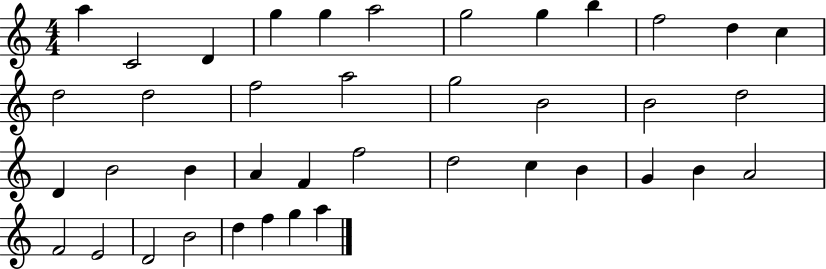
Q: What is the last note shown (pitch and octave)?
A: A5